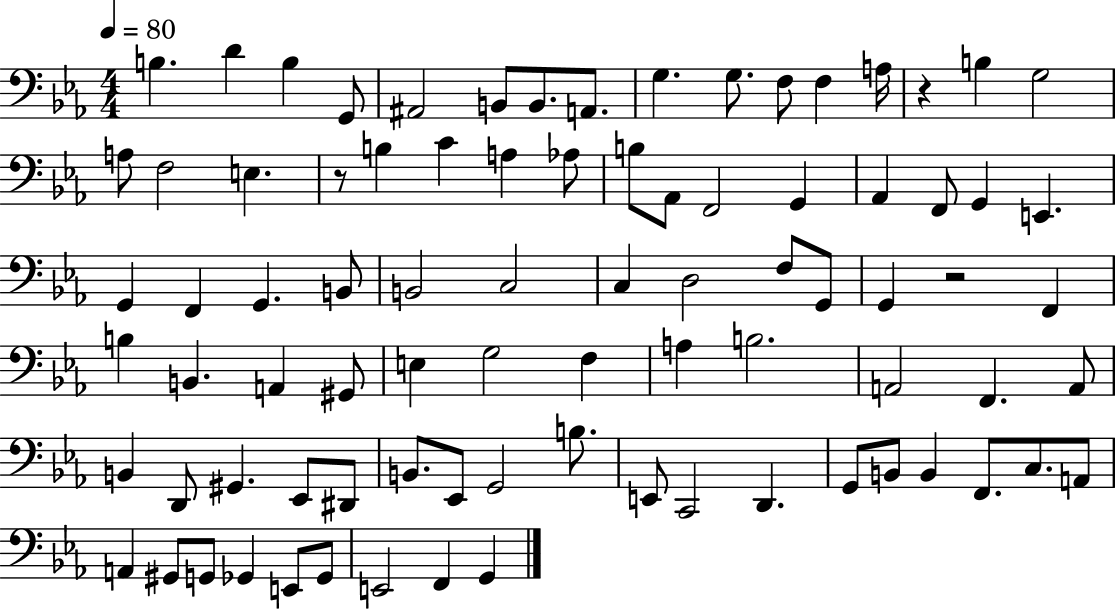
B3/q. D4/q B3/q G2/e A#2/h B2/e B2/e. A2/e. G3/q. G3/e. F3/e F3/q A3/s R/q B3/q G3/h A3/e F3/h E3/q. R/e B3/q C4/q A3/q Ab3/e B3/e Ab2/e F2/h G2/q Ab2/q F2/e G2/q E2/q. G2/q F2/q G2/q. B2/e B2/h C3/h C3/q D3/h F3/e G2/e G2/q R/h F2/q B3/q B2/q. A2/q G#2/e E3/q G3/h F3/q A3/q B3/h. A2/h F2/q. A2/e B2/q D2/e G#2/q. Eb2/e D#2/e B2/e. Eb2/e G2/h B3/e. E2/e C2/h D2/q. G2/e B2/e B2/q F2/e. C3/e. A2/e A2/q G#2/e G2/e Gb2/q E2/e Gb2/e E2/h F2/q G2/q